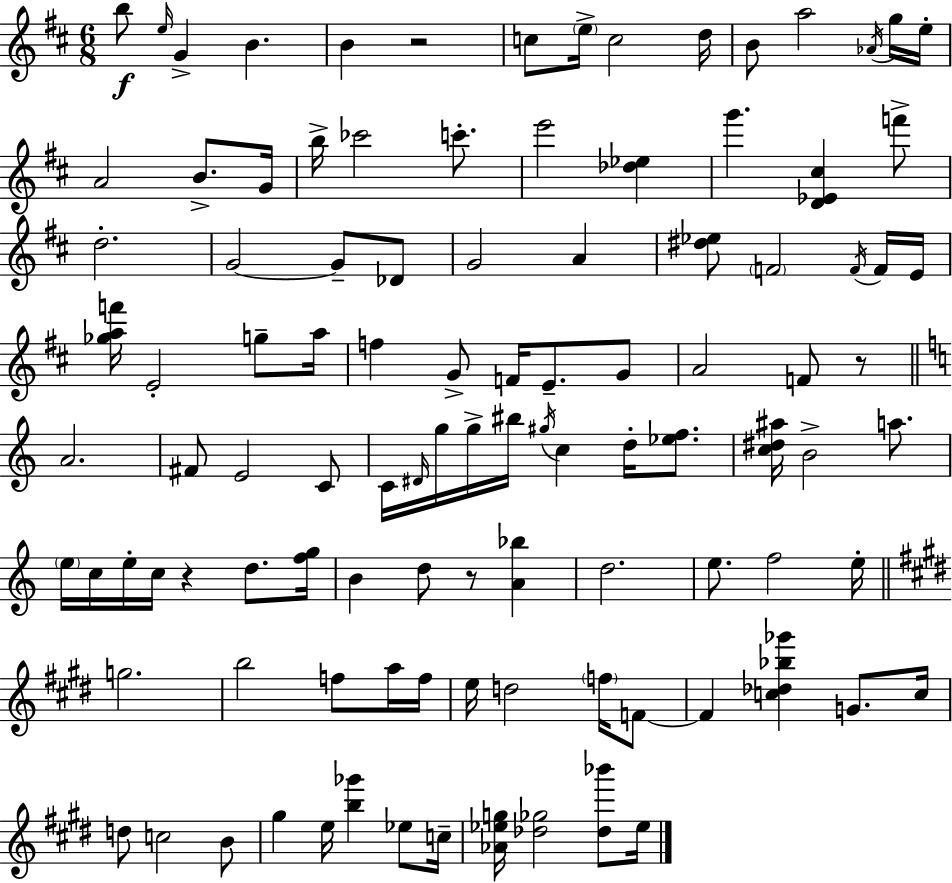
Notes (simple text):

B5/e {E5/s} G4/q B4/q. B4/q R/h C5/e E5/s C5/h D5/s B4/e A5/h {Ab4/s} G5/s E5/s A4/h B4/e. G4/s B5/s Cb6/h C6/e. E6/h [Db5,Eb5]/q G6/q. [D4,Eb4,C#5]/q F6/e D5/h. G4/h G4/e Db4/e G4/h A4/q [D#5,Eb5]/e F4/h {F4/s} F4/s E4/s [Gb5,A5,F6]/s E4/h G5/e A5/s F5/q G4/e F4/s E4/e. G4/e A4/h F4/e R/e A4/h. F#4/e E4/h C4/e C4/s {D#4/s} G5/s G5/s B#5/s {G#5/s} C5/q D5/s [Eb5,F5]/e. [C5,D#5,A#5]/s B4/h A5/e. E5/s C5/s E5/s C5/s R/q D5/e. [F5,G5]/s B4/q D5/e R/e [A4,Bb5]/q D5/h. E5/e. F5/h E5/s G5/h. B5/h F5/e A5/s F5/s E5/s D5/h F5/s F4/e F4/q [C5,Db5,Bb5,Gb6]/q G4/e. C5/s D5/e C5/h B4/e G#5/q E5/s [B5,Gb6]/q Eb5/e C5/s [Ab4,Eb5,G5]/s [Db5,Gb5]/h [Db5,Bb6]/e Eb5/s